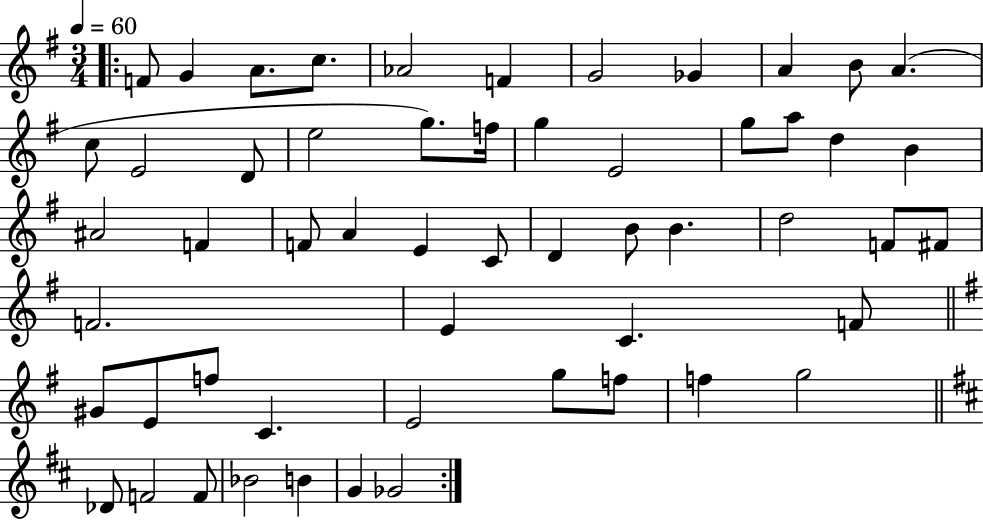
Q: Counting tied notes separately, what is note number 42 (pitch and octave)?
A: F5